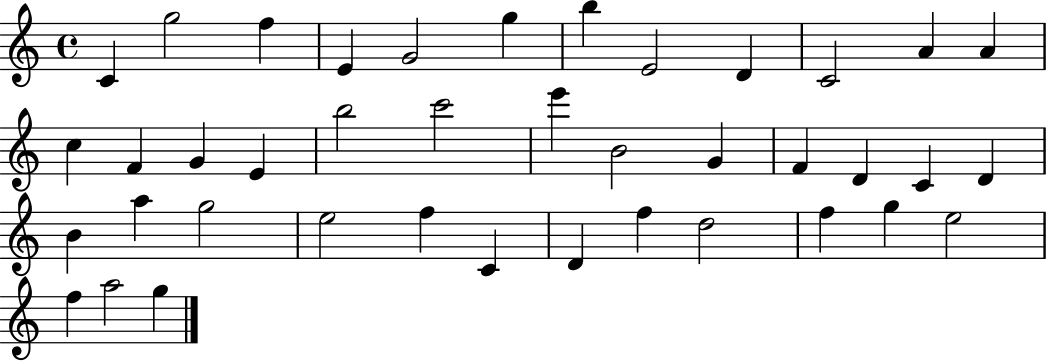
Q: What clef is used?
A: treble